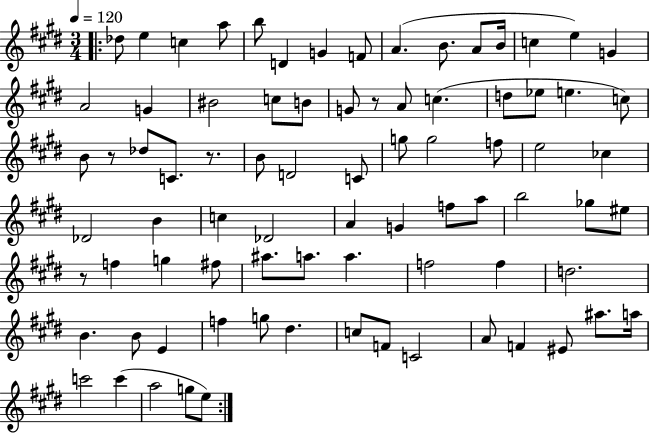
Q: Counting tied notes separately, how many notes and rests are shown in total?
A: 81